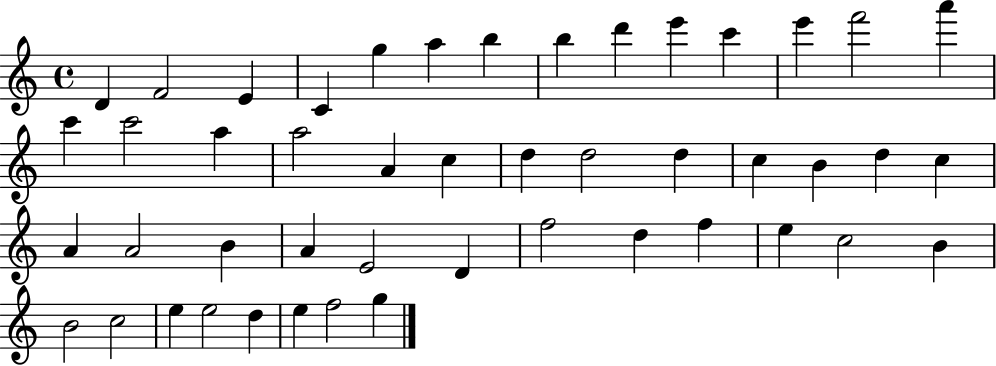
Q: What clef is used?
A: treble